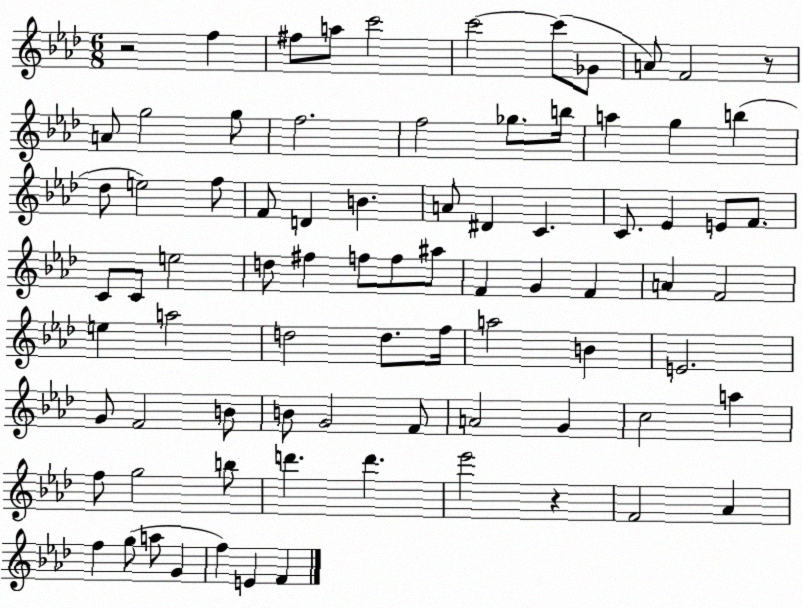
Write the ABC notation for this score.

X:1
T:
M:6/8
L:1/8
K:Ab
z4 f2 | ^f =a c'4 | c'4- (c' _G | =A) F4 z |
=A g4 g | f6 | f4 _g3/2 =b/2 | =a2 g2 (=b2 |
d =e4) f | F =D2 =B3 | =A ^D2 C3 | C3/2 E2 =E F3/2 |
C C =e4 | =d ^f2 =f =f ^a | F2 G2 F2 | =A2 F4 |
=e2 =a4 | =d4 =d3/2 f/2 | =a4 =B2 | =E6 |
G F4 =B | =B G4 F | =A4 G2 | c4 =a2 |
f g4 =b | =d'3 =d'3 | e'4 z2 | F4 A2 |
f2 (g =a G2 | f2) =E2 F2 |]